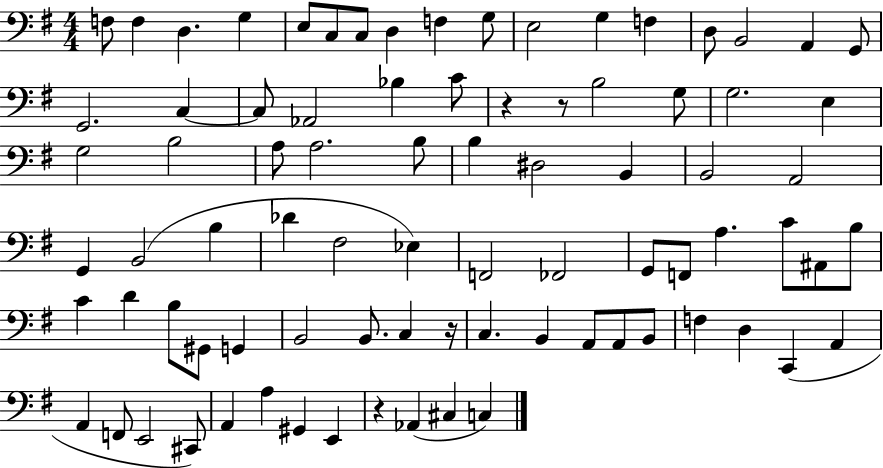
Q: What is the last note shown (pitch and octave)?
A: C3